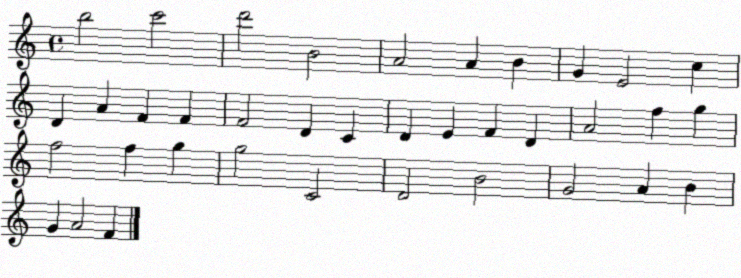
X:1
T:
M:C
L:1/8
K:C
b4 c'4 | d'4 B4 | A4 A2 B2 | G2 E4 c2 |
D2 A2 F2 F2 | F4 D2 C2 | D2 E2 F2 D2 | A4 f2 g2 |
f4 f2 g2 | g4 C4 | D4 B4 | G4 A2 B2 |
G2 A4 F2 |]